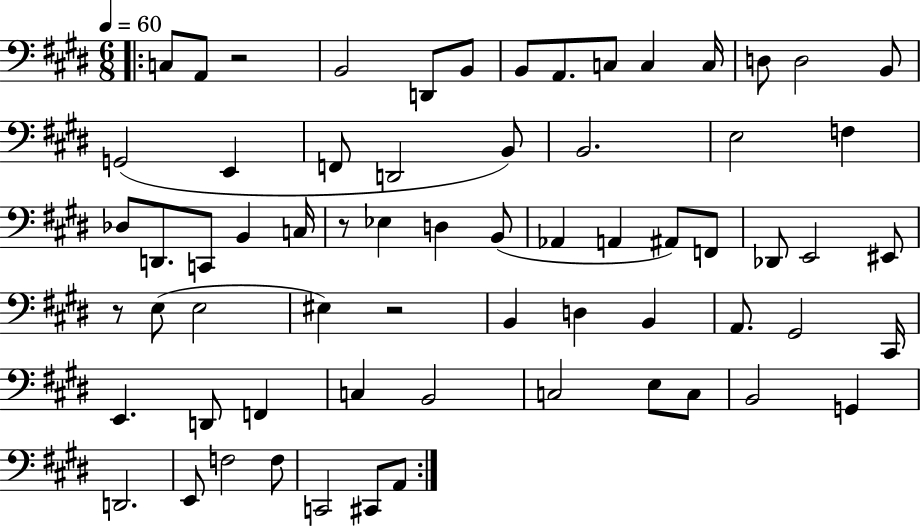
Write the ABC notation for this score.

X:1
T:
M:6/8
L:1/8
Q:1/4=60
K:E clef=bass
|: =C, A,, z4 | B,,4 =D,, B,, | B,, A,,3/2 =C, =C,2 =C,/2 | =D, =D,4 B,, |
(=G,,4 E,,2 | =F,, =D,,4 B,,) | B,,6 | E,4 =F,2 |
_D, =D,,3/2 =C,, B,,2 =C,/2 | z _E,2 =D,2 (B,, | _A,,2 =A,,2 ^A,,) =F,, | _D,, E,,4 ^E,, |
z (E, E,4 | ^E,2) z4 | B,,2 =D,2 B,,2 | A,,3/2 G,,4 C,,/2 |
E,,3 =D,, =F,,2 | =C,2 B,,4 | =C,4 E, =C, | B,,4 =G,,2 |
=D,,6 | E,, =F,4 =F, | =C,,4 ^C,, A,, :|